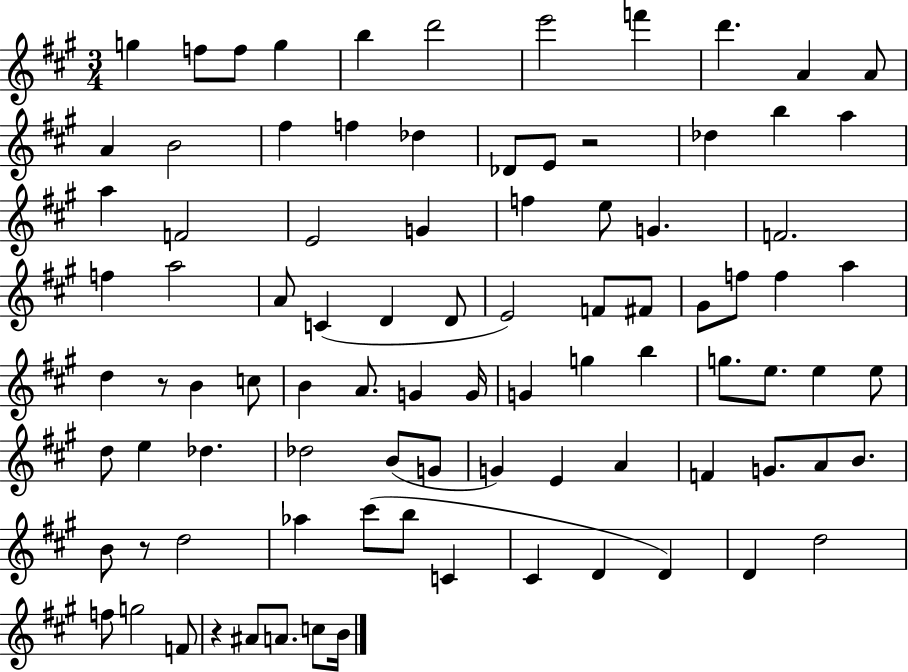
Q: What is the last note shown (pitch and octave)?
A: B4